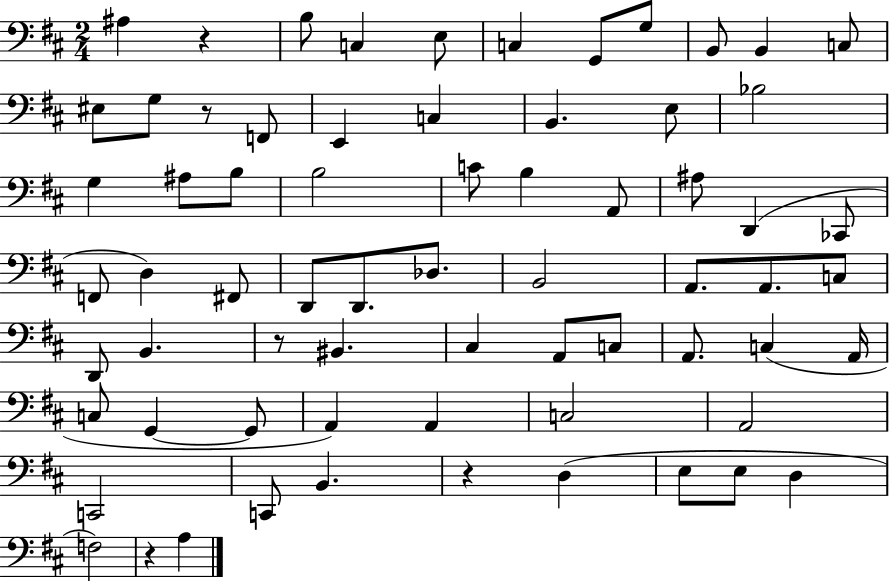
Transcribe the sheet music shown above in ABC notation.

X:1
T:
M:2/4
L:1/8
K:D clef=bass
^A,2 z2 | B, =C,2 E, | =C,2 G,, G, | B,, B,,2 =C, |
^E, G, z =F,, | E,,2 =C,2 | B,,3 E, | _B,4 |
G,2 ^A, B, | B,4 | =C B,2 A,, | ^A, (D,,2 _C,, |
=F,, D,2) ^F,, | D,, D,,3/2 _D,3/2 | B,,4 | A,,3/2 A,,3/2 =C, |
D,, B,,3 | z ^B,,3 | C,2 A,, =C, | A,,3/2 (=C,2 A,,/2 |
=C, G,,2- G,, | A,,2) A,,2 | =C,4 | A,,4 |
=C,,4 | =C,, B,,3 | z2 (D,2 | E, E, D,2 |
=F,4) | z2 A,2 |]